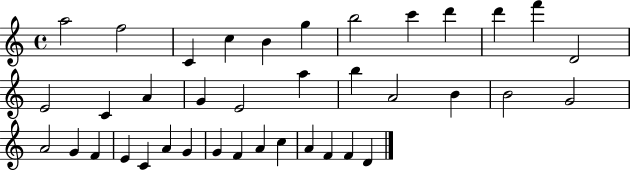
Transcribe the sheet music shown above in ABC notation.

X:1
T:
M:C
L:1/8
K:C
a4 f4 | C2 c2 B2 g2 | b4 c'2 d'2 | d'2 f'2 D4 |
E4 C2 A2 | G2 E4 a2 | b2 A4 B2 | B4 G4 |
A4 G2 F2 | E2 C2 A2 G2 | G2 F2 A2 c2 | A2 F2 F2 D2 |]